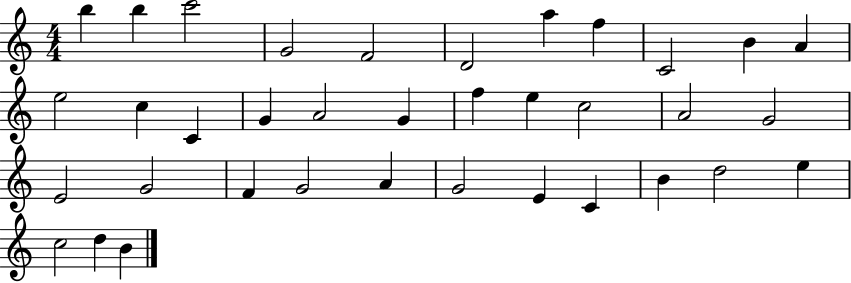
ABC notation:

X:1
T:
M:4/4
L:1/8
K:C
b2 b2 c'4 | G4 F4 | D4 a2 f2 | C4 B2 A2 |
e4 c2 C2 | G2 A4 G2 | f2 e2 c4 | A4 G4 |
E4 G4 | F2 G4 A2 | G4 E2 C2 | B2 d4 e2 |
c4 d2 B2 |]